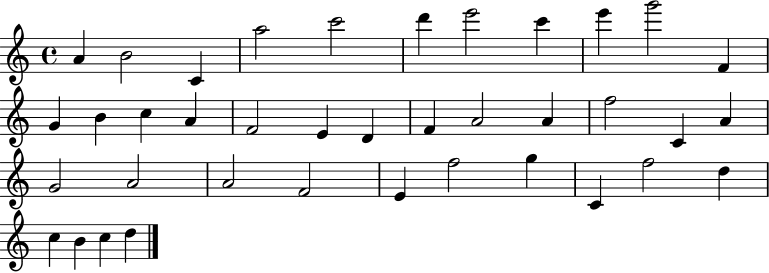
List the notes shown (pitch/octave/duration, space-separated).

A4/q B4/h C4/q A5/h C6/h D6/q E6/h C6/q E6/q G6/h F4/q G4/q B4/q C5/q A4/q F4/h E4/q D4/q F4/q A4/h A4/q F5/h C4/q A4/q G4/h A4/h A4/h F4/h E4/q F5/h G5/q C4/q F5/h D5/q C5/q B4/q C5/q D5/q